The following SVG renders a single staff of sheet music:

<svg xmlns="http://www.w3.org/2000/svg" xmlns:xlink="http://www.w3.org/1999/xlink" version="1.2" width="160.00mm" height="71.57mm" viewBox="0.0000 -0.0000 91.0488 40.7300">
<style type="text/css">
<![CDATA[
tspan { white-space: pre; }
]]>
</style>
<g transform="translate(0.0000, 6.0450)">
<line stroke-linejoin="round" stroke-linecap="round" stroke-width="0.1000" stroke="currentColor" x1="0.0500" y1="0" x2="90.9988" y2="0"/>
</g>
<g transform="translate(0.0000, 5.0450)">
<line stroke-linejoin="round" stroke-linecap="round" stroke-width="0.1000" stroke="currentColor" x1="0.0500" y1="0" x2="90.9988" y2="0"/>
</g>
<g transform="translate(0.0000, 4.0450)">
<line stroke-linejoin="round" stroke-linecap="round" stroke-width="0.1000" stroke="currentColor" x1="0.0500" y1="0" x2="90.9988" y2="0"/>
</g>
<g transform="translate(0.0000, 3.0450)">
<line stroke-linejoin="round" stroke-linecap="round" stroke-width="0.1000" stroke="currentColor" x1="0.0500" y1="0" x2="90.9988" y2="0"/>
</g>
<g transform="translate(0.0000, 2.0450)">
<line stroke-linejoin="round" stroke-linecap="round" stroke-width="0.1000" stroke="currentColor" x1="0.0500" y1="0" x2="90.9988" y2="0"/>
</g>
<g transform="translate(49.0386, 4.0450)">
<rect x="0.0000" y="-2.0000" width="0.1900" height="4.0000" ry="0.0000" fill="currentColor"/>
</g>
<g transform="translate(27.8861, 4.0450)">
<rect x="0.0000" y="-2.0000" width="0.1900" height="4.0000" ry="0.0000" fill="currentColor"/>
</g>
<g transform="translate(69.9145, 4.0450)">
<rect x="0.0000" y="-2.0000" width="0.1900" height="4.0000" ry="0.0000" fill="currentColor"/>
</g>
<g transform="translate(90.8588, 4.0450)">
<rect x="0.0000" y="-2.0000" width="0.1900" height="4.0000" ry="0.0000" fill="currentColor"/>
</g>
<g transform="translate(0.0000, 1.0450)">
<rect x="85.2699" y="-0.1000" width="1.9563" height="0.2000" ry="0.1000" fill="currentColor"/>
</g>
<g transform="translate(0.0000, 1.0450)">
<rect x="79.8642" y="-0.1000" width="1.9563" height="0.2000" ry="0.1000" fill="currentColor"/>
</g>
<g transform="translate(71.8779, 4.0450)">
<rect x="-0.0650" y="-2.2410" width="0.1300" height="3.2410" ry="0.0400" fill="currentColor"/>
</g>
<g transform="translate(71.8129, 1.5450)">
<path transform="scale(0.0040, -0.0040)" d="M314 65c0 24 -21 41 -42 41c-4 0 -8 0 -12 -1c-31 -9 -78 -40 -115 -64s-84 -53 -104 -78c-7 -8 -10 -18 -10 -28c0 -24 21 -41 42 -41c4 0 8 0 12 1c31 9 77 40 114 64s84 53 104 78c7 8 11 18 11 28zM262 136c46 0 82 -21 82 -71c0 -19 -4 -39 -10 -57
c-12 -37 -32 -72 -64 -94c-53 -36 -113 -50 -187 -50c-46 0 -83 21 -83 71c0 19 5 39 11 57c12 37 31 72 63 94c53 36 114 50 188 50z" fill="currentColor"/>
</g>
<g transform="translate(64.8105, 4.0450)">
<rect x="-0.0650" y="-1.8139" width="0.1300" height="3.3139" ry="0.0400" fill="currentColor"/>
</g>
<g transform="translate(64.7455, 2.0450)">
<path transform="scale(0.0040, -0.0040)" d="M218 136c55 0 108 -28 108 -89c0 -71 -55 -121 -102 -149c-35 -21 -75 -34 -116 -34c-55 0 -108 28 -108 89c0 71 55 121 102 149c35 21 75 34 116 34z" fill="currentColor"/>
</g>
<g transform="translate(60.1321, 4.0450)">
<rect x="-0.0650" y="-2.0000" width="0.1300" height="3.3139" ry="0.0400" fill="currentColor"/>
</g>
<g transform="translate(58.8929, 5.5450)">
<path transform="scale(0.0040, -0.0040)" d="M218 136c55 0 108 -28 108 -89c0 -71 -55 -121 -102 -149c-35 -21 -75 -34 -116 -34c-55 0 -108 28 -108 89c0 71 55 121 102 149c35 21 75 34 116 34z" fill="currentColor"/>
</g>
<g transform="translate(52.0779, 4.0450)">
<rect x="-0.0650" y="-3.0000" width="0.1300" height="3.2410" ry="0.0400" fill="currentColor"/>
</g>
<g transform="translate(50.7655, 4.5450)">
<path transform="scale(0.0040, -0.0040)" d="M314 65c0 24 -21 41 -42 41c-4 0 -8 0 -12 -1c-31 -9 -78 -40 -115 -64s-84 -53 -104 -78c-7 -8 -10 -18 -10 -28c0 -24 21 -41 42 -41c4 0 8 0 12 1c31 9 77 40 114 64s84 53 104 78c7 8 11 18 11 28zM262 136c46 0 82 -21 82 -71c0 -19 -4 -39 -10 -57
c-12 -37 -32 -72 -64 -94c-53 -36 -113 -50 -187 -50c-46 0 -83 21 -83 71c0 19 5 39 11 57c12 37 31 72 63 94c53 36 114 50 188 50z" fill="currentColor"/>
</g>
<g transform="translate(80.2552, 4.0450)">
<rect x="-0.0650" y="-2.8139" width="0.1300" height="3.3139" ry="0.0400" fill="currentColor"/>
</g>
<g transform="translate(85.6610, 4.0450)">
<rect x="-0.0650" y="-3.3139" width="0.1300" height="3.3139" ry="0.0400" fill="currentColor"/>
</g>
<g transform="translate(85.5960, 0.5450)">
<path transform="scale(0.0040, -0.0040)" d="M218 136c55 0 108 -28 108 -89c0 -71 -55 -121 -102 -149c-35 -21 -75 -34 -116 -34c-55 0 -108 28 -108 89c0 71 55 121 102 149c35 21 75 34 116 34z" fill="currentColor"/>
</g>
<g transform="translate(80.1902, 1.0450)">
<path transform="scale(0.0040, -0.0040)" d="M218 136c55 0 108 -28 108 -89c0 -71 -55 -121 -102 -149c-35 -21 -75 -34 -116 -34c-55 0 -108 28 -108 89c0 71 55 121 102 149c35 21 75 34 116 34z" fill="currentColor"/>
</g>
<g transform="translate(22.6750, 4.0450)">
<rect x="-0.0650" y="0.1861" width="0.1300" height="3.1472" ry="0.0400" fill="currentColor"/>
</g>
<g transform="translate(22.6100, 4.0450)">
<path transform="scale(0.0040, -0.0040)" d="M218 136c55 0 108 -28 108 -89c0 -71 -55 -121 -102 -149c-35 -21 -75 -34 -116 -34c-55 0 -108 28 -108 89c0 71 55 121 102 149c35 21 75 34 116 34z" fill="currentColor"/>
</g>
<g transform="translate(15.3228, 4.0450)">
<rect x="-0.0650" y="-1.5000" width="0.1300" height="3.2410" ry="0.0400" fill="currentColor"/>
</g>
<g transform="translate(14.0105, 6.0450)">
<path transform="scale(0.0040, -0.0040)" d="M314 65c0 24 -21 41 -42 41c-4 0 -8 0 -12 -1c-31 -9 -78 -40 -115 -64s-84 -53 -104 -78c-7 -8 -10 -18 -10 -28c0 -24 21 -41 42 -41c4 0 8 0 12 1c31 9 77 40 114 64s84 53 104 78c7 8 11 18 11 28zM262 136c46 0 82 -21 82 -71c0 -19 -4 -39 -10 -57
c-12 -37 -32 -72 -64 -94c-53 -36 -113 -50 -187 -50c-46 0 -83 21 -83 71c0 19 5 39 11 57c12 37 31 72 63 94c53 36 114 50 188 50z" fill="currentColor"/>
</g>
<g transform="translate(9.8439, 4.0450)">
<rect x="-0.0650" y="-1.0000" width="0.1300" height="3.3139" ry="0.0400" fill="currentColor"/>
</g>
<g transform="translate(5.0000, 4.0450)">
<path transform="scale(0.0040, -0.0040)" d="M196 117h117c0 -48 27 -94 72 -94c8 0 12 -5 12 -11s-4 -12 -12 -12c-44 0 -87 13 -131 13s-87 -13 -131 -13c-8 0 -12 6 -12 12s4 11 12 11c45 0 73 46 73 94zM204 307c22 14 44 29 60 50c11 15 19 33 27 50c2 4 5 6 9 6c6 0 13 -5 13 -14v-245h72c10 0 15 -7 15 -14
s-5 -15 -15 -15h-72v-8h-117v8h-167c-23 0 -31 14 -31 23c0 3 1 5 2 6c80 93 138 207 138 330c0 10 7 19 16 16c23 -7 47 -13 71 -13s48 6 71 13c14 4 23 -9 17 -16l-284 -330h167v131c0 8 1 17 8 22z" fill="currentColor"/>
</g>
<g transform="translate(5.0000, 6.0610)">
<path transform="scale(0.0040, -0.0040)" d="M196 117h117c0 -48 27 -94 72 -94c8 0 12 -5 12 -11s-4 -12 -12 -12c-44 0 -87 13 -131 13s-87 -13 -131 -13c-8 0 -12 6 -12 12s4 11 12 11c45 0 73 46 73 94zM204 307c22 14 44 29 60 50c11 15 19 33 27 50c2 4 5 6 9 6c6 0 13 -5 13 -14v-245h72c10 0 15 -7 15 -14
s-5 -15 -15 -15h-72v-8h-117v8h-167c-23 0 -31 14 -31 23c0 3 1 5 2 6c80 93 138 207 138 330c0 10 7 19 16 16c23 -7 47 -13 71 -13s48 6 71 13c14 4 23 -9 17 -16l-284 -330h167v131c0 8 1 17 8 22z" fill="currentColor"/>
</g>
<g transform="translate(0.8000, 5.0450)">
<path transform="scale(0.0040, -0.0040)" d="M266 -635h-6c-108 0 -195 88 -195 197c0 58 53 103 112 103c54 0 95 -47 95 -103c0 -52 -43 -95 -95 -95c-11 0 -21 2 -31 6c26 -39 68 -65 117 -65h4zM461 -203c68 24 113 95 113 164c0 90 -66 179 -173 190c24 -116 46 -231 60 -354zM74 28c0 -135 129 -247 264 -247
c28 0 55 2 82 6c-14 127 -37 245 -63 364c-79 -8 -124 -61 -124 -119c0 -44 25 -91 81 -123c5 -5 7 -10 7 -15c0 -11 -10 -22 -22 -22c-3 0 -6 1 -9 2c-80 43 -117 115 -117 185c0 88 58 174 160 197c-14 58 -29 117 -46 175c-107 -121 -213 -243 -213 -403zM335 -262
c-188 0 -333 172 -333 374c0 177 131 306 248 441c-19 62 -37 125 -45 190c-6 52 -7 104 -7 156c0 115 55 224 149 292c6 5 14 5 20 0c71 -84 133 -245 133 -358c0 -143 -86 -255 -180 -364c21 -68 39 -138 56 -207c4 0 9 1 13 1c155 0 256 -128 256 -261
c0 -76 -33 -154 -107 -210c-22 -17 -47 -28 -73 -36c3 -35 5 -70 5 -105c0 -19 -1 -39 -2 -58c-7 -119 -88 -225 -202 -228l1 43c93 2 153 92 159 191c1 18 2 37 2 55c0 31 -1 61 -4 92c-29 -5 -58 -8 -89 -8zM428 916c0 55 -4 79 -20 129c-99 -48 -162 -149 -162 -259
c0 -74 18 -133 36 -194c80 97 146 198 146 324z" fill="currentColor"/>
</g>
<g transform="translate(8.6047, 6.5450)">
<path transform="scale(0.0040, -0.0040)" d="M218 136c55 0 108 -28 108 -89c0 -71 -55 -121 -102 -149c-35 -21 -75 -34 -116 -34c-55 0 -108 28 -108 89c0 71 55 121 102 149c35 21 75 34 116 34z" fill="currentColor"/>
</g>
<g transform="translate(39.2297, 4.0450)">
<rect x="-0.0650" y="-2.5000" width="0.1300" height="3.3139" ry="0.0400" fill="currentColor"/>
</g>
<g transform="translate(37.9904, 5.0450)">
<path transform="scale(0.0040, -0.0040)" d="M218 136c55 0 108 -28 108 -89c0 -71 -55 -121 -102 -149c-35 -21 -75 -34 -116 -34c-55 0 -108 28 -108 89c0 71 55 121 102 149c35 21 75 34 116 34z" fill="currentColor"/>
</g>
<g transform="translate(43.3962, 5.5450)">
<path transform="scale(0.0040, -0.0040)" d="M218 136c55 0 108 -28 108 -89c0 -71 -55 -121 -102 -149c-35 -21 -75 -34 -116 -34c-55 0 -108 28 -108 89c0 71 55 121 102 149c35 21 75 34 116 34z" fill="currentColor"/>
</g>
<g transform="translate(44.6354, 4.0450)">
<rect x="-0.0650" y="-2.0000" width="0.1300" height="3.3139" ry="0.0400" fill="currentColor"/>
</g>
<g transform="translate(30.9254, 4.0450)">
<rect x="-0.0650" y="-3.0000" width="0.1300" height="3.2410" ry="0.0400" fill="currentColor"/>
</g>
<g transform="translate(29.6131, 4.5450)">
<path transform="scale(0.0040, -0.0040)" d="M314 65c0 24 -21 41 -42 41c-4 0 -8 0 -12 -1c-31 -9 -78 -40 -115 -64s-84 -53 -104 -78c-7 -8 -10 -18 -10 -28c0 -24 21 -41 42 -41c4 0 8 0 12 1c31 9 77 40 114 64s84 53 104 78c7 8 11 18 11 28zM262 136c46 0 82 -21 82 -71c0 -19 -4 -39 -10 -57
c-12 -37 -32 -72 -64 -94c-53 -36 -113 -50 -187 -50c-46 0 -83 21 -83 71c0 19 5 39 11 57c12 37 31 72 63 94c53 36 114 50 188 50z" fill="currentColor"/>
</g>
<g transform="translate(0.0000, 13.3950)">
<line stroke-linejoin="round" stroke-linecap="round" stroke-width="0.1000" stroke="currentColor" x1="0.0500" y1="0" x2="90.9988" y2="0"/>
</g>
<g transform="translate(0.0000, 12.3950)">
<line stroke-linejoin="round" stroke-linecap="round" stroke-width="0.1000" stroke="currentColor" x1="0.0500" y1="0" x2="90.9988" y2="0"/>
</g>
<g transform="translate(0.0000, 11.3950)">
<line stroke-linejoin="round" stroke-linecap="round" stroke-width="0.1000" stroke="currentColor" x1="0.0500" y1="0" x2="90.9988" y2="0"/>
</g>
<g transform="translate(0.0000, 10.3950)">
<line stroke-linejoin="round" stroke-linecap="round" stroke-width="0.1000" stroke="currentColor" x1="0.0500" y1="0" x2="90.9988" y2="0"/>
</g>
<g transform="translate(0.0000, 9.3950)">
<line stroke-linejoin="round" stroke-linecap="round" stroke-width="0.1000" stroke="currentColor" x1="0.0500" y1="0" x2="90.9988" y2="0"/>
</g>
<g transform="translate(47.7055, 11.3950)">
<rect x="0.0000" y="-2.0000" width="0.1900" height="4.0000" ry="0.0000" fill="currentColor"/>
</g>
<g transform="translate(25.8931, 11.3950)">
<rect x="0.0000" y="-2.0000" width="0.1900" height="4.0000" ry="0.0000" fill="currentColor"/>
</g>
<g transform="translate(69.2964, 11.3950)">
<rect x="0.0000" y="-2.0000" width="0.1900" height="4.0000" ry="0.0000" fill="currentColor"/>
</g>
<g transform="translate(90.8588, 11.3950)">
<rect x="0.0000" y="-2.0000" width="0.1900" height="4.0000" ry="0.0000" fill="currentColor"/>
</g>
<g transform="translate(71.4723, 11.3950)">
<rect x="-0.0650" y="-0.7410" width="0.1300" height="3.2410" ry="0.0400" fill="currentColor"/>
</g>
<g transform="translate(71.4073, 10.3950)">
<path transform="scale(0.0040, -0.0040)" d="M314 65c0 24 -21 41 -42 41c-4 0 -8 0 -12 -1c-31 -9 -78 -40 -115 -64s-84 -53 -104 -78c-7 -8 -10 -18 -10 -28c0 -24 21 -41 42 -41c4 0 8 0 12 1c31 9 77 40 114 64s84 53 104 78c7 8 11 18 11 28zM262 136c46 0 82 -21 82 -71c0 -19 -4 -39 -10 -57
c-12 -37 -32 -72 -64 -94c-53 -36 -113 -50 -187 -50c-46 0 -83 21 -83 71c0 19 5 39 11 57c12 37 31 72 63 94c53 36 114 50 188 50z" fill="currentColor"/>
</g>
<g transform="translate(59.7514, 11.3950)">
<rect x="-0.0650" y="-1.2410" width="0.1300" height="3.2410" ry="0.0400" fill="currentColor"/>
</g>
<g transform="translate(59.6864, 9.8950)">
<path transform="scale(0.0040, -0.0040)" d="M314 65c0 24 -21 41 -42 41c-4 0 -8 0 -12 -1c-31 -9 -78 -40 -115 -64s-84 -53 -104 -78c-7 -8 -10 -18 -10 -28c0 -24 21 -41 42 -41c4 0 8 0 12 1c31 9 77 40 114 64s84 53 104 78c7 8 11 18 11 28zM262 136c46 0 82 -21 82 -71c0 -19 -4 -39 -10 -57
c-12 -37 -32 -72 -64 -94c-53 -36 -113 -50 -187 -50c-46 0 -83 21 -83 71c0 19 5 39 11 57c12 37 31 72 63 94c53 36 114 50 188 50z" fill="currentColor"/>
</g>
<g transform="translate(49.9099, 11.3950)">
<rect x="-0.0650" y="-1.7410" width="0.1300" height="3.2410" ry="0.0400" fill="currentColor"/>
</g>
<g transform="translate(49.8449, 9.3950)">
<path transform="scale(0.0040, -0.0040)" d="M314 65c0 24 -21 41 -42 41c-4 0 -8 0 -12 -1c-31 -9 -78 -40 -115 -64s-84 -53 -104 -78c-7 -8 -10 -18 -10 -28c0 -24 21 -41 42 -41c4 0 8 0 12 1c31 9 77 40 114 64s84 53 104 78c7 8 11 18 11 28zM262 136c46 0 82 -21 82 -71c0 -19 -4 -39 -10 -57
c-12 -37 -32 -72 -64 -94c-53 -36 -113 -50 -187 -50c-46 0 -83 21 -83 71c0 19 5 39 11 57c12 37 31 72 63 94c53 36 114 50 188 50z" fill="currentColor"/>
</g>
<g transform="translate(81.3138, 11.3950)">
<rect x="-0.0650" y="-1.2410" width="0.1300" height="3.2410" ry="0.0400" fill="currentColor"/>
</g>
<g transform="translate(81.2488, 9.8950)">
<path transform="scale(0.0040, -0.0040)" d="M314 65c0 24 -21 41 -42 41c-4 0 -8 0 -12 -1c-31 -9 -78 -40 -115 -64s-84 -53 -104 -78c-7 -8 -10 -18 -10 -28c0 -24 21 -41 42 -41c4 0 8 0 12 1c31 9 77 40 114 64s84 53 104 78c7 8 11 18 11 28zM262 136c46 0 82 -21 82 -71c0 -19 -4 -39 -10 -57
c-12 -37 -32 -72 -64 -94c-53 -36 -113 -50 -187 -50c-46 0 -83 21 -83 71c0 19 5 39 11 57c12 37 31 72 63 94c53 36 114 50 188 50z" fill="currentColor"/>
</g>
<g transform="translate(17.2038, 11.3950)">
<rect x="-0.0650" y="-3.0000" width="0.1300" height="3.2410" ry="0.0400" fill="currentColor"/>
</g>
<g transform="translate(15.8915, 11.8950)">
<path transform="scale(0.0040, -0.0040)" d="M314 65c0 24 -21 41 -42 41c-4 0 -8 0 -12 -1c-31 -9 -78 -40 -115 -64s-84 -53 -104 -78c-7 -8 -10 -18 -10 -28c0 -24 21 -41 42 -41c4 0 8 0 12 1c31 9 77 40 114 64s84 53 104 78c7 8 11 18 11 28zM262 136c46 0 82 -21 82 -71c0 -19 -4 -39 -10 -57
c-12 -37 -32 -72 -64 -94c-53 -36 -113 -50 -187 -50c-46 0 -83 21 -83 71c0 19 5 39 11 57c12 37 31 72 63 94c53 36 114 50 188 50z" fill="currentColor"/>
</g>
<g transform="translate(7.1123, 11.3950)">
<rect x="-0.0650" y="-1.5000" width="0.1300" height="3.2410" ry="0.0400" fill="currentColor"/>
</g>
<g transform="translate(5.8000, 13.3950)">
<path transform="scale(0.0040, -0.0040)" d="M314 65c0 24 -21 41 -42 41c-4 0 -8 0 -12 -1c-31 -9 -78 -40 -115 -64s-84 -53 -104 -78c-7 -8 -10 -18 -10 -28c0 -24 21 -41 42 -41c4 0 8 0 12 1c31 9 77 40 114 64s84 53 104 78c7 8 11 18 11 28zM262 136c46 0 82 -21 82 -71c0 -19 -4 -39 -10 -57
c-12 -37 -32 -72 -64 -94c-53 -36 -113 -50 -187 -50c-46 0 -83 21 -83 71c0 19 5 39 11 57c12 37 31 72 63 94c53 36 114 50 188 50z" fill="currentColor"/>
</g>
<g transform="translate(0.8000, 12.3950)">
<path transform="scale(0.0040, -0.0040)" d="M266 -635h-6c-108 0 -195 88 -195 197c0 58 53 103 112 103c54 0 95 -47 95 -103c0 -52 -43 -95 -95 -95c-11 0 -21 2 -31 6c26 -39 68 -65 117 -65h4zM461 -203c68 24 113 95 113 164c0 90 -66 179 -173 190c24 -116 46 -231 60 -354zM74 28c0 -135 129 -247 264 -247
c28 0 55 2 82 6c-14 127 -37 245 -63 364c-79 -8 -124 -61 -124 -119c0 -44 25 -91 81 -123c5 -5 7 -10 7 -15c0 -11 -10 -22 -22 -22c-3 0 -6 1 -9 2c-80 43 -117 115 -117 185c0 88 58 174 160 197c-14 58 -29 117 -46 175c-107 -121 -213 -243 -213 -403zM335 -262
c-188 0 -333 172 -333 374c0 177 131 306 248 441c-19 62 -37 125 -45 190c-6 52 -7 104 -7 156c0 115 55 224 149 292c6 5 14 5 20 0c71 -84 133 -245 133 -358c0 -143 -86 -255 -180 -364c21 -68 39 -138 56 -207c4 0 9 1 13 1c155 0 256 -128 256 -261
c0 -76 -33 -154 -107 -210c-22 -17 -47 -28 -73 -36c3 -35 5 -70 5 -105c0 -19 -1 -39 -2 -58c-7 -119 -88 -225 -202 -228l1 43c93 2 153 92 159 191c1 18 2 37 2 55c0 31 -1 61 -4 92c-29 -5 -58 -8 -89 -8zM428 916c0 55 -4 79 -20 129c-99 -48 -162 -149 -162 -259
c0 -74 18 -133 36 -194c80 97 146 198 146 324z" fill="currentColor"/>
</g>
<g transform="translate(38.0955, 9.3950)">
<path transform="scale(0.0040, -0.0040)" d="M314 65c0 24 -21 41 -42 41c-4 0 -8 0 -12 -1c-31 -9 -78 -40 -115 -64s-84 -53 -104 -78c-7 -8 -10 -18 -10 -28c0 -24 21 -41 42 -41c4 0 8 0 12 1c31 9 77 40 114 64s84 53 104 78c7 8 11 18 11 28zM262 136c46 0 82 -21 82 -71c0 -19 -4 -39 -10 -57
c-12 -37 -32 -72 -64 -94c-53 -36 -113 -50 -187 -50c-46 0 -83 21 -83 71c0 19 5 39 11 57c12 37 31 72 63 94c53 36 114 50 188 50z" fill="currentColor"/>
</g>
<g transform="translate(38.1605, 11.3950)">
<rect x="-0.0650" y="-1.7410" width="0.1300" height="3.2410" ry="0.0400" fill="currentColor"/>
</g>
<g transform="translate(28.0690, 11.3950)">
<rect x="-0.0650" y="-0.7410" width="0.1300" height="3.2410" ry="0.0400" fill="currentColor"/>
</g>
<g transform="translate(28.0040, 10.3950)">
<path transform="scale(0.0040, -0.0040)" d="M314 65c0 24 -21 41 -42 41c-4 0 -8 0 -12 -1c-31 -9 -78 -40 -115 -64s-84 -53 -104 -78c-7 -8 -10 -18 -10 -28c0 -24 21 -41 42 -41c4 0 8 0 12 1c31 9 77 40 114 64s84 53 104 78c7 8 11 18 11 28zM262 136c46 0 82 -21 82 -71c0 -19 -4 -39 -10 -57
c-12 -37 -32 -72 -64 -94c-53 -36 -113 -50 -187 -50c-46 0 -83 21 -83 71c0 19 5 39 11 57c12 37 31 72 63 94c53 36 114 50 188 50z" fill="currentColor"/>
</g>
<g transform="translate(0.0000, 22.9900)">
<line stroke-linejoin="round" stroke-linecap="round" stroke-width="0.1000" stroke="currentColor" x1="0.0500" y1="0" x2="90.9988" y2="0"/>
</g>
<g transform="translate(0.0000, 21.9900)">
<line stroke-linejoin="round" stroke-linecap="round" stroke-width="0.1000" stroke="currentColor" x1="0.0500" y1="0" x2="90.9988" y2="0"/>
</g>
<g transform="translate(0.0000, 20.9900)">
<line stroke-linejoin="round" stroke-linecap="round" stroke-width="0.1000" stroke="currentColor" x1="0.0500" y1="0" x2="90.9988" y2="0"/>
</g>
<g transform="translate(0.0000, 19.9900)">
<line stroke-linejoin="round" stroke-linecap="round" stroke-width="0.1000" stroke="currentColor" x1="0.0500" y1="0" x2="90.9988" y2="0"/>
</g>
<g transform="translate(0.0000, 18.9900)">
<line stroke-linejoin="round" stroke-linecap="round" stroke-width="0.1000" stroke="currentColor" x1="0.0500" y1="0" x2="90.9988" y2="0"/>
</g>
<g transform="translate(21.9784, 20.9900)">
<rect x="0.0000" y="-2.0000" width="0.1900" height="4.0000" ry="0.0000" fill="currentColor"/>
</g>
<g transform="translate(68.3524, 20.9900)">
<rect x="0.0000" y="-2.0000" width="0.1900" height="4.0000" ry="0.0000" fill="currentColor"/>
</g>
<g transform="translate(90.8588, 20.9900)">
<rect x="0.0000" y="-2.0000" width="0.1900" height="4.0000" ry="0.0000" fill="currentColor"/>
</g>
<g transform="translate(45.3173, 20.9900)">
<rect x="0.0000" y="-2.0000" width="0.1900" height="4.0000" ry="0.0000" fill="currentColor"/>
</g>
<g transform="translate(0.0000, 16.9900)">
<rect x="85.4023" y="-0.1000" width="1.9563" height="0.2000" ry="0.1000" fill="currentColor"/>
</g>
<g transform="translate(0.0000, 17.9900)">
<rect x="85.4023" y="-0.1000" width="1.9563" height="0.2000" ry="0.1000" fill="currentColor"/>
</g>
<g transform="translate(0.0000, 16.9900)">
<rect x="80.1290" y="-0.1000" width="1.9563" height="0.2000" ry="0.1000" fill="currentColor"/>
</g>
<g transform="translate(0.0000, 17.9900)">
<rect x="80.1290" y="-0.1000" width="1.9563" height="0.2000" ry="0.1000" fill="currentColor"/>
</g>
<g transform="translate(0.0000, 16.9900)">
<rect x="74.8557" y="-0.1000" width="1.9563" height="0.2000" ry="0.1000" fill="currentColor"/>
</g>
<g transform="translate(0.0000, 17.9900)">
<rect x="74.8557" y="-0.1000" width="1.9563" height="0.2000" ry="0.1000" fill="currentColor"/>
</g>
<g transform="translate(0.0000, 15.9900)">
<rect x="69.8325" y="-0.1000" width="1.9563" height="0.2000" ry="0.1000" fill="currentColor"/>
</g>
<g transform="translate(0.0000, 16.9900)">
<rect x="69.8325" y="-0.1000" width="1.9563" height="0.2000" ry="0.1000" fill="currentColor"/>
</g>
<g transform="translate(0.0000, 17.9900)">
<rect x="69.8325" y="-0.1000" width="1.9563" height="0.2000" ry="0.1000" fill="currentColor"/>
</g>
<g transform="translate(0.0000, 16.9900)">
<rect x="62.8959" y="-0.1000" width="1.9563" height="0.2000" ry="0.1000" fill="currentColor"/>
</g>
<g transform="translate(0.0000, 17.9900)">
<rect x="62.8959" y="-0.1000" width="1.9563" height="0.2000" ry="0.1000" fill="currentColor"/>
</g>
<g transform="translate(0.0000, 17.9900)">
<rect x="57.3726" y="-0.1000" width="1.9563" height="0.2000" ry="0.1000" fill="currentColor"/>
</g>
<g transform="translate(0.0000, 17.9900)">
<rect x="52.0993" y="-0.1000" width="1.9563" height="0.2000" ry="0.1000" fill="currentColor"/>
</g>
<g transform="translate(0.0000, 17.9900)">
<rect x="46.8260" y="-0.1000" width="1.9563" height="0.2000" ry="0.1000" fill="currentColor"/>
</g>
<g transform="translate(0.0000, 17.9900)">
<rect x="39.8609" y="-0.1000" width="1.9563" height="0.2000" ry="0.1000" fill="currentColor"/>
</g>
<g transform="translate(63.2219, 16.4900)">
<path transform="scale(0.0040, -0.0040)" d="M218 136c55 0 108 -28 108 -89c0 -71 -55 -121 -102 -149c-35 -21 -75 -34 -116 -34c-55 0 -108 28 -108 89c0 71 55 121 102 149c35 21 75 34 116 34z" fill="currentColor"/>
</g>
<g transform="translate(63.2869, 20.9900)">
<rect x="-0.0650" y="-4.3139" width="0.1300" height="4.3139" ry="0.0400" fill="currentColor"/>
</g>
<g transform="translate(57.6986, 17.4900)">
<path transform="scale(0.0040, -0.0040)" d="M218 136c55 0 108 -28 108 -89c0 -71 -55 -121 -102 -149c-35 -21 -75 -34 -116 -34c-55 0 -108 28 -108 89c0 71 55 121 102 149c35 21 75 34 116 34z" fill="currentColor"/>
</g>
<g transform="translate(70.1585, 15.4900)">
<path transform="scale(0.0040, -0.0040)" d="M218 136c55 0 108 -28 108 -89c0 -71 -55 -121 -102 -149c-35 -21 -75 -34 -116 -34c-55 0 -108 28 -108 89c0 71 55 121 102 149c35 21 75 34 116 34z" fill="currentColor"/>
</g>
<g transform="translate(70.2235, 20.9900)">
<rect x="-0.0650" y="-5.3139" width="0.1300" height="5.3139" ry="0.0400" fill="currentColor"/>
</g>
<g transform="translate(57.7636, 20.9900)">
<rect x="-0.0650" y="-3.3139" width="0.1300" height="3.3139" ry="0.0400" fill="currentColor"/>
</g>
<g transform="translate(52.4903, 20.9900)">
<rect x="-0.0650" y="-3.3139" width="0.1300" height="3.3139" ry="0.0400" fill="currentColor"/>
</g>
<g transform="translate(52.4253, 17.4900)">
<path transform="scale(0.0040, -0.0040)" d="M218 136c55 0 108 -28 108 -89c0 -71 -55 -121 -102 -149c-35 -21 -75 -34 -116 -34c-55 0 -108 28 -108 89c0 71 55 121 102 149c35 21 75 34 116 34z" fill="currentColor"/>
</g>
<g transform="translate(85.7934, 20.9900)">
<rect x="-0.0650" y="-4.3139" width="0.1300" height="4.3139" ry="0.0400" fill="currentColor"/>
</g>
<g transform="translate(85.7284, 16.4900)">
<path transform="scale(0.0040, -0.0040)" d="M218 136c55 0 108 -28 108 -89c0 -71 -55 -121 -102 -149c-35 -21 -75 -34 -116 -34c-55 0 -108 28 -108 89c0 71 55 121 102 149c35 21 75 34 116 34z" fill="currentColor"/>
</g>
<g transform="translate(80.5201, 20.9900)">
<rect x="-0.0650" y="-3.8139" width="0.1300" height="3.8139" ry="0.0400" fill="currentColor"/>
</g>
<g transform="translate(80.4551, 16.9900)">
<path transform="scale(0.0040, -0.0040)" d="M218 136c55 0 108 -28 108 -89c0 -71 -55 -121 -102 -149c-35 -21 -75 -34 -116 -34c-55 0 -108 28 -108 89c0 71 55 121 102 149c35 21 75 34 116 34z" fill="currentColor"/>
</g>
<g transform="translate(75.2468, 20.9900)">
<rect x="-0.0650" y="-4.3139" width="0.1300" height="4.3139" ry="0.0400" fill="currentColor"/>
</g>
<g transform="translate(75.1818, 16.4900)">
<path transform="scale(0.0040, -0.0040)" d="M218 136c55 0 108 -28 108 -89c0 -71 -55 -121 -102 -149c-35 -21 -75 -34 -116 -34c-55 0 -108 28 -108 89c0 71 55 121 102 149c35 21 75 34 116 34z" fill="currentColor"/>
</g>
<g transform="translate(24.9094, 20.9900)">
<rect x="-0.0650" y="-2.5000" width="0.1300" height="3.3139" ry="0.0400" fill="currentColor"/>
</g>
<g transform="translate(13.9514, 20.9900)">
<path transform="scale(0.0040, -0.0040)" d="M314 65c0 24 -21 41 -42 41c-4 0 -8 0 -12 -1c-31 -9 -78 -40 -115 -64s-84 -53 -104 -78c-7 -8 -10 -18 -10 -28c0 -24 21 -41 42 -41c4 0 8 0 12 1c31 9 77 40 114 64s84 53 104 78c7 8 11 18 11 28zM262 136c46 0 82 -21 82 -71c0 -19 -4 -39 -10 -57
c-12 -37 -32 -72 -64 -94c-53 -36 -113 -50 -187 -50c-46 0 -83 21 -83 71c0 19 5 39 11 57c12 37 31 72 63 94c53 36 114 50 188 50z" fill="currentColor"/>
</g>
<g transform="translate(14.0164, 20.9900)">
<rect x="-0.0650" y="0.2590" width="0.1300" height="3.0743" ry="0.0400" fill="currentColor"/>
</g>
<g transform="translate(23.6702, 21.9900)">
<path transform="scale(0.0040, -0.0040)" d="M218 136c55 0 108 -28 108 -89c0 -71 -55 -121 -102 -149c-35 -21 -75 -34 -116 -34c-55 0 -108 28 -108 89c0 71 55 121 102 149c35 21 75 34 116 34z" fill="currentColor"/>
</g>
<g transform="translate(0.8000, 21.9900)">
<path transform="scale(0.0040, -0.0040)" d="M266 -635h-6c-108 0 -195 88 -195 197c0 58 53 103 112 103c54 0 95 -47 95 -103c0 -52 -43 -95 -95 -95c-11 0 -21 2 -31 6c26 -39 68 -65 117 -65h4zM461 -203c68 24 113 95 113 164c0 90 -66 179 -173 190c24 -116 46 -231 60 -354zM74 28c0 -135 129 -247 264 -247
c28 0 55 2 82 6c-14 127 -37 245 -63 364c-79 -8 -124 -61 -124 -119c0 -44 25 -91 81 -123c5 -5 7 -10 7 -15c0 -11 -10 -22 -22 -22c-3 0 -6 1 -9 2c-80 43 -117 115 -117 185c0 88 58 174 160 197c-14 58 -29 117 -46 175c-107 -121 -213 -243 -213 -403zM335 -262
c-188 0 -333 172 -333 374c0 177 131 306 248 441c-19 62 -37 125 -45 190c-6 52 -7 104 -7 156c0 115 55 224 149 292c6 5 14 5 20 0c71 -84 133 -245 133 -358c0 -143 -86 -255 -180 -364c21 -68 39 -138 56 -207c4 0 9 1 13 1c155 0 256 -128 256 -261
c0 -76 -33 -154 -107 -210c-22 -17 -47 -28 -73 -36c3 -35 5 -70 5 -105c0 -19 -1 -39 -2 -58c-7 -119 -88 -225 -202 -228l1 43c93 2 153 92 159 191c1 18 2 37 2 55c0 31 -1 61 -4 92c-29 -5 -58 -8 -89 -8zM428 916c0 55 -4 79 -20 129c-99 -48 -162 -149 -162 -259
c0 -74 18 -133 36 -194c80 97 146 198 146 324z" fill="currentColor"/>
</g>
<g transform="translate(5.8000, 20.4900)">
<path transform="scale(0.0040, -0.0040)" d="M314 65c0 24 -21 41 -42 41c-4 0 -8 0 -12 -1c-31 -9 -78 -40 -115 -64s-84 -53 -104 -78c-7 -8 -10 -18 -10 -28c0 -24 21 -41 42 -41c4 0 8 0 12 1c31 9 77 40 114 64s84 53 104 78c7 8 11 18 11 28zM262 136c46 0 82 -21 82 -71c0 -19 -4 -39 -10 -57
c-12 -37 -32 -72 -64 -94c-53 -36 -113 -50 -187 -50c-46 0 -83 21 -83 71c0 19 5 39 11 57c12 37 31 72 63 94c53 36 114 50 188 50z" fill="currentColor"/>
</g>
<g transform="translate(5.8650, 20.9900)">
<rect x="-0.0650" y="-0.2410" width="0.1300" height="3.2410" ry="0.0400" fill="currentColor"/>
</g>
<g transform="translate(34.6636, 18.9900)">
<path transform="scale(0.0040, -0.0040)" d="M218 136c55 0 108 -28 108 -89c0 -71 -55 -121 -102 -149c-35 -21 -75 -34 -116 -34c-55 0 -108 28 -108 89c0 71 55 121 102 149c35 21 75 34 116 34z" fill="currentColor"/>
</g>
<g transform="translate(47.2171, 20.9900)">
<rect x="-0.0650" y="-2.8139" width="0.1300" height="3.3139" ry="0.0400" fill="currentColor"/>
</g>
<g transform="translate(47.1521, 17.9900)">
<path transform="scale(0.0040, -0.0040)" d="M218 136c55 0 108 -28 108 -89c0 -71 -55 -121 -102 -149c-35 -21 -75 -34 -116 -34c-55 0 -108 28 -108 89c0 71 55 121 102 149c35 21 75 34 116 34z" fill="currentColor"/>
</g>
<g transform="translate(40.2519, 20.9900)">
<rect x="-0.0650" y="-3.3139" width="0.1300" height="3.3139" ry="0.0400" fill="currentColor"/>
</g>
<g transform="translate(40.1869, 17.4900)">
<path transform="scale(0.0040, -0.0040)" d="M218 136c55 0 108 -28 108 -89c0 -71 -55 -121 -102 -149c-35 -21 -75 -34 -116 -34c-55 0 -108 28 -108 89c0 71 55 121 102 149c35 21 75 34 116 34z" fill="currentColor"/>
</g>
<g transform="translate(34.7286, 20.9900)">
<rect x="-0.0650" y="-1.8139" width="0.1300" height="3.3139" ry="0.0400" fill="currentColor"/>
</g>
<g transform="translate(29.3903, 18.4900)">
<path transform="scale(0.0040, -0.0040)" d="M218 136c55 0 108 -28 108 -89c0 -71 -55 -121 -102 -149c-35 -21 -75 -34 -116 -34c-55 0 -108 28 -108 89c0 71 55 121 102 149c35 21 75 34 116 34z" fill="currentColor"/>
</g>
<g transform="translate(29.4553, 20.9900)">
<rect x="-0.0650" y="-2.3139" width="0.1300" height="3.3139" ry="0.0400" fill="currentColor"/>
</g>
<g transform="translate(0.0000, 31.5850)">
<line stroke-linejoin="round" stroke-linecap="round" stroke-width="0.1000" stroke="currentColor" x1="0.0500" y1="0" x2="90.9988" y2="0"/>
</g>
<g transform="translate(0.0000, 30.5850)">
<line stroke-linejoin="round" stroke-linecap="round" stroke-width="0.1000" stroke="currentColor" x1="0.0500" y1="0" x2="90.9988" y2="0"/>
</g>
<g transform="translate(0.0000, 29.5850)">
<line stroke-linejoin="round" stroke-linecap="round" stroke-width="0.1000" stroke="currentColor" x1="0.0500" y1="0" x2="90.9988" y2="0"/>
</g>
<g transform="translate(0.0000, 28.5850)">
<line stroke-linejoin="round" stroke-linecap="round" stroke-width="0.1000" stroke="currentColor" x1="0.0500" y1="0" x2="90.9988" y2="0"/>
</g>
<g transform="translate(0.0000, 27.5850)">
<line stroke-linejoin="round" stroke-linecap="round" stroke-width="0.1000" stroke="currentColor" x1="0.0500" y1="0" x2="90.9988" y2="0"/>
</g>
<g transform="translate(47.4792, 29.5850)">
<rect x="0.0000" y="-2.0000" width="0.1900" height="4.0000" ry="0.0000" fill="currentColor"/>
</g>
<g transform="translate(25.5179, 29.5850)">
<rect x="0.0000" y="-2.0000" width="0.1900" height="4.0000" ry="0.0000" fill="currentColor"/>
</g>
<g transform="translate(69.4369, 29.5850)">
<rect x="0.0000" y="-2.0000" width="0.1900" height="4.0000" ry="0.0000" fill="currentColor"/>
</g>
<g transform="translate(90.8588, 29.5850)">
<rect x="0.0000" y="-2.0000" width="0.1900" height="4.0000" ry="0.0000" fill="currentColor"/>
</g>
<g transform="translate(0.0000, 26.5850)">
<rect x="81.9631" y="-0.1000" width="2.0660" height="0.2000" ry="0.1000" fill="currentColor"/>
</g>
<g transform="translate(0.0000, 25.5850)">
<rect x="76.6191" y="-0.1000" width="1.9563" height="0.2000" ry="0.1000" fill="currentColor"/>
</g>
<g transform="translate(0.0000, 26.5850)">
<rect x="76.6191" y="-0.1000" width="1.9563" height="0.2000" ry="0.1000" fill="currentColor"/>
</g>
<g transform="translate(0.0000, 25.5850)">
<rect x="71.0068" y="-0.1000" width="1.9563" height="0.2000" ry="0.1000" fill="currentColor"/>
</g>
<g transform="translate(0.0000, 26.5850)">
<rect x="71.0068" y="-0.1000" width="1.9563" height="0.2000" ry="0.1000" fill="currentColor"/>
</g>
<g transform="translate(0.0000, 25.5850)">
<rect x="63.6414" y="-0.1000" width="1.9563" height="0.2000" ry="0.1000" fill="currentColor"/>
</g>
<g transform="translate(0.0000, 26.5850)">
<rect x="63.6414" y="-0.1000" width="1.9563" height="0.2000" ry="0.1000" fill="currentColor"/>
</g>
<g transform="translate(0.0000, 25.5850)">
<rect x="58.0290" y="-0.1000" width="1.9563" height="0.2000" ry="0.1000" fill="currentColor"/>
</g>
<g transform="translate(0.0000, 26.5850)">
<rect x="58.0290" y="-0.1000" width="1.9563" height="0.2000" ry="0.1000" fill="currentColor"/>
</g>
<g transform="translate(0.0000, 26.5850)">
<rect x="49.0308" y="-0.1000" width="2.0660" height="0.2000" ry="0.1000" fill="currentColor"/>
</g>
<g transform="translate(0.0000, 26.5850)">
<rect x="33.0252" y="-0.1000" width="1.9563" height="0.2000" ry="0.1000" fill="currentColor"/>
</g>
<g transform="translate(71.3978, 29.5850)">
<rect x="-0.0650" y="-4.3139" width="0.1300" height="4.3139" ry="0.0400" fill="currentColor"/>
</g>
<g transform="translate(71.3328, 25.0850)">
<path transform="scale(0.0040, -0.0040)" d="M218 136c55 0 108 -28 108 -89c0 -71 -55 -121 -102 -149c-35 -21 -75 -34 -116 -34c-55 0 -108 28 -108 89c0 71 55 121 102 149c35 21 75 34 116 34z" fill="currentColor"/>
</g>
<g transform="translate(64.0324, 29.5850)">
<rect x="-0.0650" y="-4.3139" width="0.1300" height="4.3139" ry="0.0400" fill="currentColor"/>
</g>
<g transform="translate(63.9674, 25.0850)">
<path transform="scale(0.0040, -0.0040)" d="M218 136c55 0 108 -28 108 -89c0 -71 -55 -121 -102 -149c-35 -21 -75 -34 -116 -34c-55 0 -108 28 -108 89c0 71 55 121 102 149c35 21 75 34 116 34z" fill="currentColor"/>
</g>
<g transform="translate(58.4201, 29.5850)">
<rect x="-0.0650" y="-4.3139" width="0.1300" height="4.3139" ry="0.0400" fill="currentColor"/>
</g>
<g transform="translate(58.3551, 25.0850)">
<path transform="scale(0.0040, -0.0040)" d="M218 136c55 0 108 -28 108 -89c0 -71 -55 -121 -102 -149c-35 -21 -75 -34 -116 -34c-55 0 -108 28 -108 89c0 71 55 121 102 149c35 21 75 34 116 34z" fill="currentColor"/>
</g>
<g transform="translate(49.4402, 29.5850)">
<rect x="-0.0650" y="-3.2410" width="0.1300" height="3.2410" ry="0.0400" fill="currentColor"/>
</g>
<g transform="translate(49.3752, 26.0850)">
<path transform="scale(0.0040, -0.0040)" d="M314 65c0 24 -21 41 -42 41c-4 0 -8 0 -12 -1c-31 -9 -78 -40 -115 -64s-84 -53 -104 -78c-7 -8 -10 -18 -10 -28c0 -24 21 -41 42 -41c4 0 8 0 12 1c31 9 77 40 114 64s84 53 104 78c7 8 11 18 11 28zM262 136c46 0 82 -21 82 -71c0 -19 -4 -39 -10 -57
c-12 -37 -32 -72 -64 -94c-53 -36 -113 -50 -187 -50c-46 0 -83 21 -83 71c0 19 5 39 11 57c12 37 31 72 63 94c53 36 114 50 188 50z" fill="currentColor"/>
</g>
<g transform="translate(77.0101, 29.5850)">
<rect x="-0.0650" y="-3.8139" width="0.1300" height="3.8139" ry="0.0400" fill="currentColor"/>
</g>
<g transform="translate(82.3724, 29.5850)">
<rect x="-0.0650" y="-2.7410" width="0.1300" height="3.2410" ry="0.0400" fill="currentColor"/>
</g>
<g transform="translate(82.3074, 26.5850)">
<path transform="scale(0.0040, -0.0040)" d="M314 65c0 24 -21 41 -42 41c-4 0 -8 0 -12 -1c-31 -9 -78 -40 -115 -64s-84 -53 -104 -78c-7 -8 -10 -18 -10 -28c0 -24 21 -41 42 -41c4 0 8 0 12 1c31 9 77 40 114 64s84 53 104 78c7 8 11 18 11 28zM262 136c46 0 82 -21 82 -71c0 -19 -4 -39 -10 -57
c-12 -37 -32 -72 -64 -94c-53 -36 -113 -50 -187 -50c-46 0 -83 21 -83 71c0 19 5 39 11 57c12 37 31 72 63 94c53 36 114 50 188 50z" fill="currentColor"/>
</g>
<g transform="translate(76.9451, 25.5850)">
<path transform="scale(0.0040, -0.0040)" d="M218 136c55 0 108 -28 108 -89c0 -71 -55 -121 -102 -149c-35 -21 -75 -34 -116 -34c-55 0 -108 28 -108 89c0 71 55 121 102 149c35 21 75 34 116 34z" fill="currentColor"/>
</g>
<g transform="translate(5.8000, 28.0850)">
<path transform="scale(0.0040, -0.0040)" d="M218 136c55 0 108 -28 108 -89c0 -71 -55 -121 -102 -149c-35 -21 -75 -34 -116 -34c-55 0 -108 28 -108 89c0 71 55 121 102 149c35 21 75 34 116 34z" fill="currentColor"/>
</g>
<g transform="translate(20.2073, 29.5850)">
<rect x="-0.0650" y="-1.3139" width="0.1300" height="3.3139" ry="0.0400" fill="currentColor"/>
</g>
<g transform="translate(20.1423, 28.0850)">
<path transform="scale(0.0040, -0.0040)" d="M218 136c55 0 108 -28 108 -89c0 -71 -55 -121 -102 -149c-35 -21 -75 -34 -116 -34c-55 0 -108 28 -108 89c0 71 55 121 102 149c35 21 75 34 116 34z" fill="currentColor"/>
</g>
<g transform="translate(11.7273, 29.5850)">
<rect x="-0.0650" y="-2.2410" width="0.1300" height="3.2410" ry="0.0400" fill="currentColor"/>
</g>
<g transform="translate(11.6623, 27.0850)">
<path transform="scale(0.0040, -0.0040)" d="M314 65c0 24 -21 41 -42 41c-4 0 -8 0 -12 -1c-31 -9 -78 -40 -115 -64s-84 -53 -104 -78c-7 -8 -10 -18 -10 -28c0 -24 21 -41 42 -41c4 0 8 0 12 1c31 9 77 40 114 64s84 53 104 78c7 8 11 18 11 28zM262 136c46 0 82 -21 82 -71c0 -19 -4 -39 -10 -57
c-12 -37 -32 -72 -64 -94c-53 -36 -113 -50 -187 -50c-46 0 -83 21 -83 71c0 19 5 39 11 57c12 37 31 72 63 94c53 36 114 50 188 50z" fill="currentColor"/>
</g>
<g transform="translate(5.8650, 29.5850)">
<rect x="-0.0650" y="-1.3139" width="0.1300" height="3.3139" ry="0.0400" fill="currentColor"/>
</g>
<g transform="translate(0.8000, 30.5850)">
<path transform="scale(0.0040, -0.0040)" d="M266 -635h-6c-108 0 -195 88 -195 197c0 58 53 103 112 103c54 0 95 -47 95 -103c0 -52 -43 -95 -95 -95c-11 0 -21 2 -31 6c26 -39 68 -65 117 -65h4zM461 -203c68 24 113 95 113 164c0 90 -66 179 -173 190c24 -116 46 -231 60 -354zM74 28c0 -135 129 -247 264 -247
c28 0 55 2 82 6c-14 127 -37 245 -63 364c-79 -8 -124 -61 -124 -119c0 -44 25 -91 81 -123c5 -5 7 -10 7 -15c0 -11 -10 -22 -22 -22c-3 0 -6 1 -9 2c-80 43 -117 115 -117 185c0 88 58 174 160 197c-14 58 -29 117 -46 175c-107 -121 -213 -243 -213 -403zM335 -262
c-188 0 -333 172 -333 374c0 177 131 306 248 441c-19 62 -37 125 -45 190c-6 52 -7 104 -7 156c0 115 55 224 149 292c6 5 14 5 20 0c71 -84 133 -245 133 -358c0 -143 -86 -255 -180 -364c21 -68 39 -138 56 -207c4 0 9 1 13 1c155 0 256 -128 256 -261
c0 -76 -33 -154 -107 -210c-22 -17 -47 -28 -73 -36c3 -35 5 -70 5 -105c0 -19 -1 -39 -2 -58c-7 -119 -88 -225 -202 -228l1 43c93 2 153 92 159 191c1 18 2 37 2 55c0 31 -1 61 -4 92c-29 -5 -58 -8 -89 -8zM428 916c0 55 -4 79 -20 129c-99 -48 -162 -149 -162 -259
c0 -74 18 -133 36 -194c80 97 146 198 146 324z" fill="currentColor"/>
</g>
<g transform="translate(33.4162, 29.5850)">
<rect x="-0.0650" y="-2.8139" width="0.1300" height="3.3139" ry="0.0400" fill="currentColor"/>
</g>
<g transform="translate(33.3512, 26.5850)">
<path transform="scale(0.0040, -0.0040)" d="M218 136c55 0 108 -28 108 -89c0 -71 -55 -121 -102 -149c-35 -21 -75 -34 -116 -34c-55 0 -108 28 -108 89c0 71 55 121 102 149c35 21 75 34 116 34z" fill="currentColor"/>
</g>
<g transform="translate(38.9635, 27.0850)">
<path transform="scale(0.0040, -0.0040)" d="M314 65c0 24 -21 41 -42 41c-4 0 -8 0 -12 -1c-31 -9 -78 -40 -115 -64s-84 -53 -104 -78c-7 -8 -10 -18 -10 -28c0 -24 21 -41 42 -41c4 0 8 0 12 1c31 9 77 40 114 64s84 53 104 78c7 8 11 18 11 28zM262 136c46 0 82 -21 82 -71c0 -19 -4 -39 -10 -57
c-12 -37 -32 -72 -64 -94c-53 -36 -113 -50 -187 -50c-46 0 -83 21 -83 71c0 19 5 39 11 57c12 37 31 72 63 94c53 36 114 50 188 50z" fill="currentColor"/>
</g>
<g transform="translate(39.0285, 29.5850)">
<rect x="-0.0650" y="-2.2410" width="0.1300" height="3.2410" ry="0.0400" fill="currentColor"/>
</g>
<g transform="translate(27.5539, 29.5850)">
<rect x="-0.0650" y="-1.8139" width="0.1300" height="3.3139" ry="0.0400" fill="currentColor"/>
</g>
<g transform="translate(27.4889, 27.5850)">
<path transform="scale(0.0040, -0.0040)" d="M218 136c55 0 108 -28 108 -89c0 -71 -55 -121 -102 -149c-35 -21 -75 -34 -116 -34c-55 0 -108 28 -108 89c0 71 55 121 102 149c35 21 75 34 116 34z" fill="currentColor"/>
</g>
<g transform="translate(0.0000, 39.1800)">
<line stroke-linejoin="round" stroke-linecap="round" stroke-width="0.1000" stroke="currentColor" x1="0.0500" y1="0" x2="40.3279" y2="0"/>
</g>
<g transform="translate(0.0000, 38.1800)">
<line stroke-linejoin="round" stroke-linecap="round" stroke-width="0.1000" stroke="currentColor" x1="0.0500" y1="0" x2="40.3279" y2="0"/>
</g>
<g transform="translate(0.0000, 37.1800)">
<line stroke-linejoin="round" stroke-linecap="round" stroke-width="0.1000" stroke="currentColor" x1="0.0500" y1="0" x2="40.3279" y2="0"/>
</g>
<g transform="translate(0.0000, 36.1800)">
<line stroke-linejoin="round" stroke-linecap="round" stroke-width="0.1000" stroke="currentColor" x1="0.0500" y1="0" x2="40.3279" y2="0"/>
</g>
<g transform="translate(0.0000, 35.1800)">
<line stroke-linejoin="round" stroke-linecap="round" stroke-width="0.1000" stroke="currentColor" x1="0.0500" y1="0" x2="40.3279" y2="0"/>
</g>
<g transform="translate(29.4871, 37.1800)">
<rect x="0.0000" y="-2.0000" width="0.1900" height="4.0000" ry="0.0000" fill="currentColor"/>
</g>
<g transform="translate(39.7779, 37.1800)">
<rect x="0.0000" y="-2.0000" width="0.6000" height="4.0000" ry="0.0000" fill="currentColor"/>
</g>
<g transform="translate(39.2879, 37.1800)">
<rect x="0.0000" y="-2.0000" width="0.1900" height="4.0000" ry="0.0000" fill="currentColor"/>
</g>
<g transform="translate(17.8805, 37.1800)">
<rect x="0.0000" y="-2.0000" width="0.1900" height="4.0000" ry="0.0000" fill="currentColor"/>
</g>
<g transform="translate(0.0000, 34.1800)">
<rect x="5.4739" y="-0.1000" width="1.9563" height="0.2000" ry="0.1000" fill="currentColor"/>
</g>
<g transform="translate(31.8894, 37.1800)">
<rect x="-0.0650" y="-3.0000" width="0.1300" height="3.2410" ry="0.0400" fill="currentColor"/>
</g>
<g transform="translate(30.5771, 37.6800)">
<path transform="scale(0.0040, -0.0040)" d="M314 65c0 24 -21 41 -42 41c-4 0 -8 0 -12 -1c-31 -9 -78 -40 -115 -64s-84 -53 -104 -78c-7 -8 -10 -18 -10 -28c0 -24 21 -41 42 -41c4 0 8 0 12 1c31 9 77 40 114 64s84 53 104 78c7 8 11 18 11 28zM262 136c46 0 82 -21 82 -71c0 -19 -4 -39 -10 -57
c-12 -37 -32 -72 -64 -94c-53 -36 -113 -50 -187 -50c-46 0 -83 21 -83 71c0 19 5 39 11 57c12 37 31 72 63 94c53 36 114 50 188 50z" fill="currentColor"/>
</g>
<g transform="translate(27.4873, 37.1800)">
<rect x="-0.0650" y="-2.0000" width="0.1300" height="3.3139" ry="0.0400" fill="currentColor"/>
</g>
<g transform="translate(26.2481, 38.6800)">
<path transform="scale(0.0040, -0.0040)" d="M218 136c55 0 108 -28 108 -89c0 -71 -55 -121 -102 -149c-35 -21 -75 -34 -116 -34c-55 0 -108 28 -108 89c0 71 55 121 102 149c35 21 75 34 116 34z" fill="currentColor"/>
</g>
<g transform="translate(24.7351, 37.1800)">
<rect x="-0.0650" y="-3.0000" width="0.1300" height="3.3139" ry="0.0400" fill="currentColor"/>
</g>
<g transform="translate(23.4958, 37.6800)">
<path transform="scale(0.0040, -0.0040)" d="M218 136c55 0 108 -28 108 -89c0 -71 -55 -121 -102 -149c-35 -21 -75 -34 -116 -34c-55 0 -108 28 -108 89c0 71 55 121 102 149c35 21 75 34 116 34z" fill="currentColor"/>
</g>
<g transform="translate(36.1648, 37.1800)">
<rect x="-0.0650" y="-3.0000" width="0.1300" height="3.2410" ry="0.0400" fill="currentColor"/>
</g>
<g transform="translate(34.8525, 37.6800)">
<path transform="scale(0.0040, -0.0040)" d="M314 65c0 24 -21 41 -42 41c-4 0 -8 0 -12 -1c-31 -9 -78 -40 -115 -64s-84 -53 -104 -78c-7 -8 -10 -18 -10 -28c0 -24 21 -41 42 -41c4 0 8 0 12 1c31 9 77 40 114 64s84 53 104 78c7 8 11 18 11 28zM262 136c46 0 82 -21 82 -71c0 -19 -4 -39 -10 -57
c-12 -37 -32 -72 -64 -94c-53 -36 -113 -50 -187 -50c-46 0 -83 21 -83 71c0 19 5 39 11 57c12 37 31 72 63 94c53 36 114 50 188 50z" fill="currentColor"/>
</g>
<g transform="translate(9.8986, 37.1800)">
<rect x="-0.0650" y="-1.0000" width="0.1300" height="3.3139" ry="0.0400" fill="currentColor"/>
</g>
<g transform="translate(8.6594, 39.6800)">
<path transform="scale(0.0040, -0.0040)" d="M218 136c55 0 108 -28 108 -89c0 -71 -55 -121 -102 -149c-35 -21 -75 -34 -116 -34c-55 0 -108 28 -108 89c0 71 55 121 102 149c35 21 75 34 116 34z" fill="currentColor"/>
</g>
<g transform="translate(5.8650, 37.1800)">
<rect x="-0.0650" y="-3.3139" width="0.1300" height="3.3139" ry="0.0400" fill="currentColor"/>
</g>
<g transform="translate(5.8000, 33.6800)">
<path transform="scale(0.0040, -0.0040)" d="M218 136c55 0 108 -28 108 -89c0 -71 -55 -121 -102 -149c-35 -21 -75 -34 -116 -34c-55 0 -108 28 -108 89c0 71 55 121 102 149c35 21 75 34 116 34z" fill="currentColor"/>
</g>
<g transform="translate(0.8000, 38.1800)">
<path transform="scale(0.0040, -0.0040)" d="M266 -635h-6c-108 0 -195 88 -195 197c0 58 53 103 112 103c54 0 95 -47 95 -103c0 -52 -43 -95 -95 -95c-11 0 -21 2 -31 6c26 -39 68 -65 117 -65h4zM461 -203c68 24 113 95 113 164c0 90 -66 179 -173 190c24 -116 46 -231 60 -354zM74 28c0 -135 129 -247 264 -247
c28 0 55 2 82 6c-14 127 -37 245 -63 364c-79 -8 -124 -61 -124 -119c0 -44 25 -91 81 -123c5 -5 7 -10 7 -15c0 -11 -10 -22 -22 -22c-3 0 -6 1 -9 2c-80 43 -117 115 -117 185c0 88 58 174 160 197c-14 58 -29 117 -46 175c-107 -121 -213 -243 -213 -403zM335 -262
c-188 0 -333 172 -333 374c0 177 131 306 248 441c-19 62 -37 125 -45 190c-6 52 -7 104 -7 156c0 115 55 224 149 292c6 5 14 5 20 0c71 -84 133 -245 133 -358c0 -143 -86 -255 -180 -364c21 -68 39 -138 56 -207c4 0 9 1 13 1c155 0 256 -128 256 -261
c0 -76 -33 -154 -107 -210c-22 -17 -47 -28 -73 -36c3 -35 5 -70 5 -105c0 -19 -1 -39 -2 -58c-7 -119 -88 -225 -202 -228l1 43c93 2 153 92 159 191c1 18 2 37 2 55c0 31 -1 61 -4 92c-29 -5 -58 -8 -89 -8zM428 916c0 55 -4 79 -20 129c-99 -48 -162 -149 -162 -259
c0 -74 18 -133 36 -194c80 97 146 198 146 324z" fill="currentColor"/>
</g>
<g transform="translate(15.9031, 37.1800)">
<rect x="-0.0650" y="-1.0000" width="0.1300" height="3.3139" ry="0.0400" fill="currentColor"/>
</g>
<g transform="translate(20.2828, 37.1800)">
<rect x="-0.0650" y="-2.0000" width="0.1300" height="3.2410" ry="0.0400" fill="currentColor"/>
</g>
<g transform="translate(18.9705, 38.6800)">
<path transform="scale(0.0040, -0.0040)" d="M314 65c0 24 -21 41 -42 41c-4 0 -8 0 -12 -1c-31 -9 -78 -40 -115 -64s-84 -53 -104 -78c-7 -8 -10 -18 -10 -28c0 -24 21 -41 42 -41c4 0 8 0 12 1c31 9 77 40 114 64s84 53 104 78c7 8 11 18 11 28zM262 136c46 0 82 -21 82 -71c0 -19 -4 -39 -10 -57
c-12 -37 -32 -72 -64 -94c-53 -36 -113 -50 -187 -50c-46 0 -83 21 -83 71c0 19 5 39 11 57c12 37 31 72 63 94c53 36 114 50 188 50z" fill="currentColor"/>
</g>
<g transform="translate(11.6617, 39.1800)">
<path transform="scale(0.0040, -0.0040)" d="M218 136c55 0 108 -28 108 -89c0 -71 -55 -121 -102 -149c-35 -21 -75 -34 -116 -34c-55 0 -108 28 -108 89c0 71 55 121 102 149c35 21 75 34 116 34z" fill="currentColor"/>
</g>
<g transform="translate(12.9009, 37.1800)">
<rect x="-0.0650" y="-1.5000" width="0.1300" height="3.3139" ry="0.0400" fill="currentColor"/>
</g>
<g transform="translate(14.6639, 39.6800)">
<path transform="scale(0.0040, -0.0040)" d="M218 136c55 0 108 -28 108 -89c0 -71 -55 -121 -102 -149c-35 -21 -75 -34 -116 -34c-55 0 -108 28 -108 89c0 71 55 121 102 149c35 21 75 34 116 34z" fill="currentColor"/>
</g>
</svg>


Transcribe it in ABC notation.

X:1
T:
M:4/4
L:1/8
K:C
D2 E4 B2 | A4 G2 F2 | A4 F2 f2 | g4 a2 b2 |
E4 A4 | d4 f4 | f4 e4 | d4 e4 |
c4 B4 | G2 g2 f2 b2 | a2 b2 b2 d'2 | f'2 d'2 c'2 d'2 |
e2 g4 e2 | f2 a2 g4 | b4 d'2 d'2 | d'2 c'2 a4 |
b2 D2 E2 D2 | F4 A2 F2 | A4 A4 |]